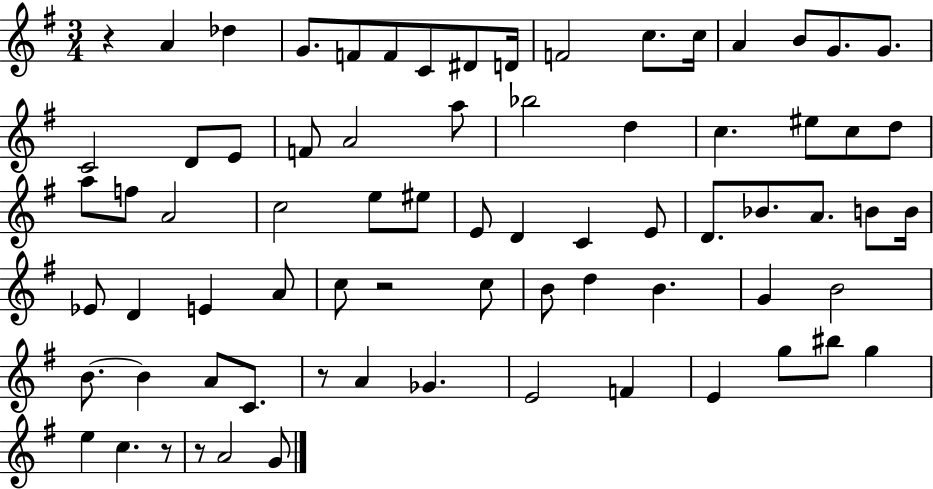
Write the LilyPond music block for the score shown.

{
  \clef treble
  \numericTimeSignature
  \time 3/4
  \key g \major
  r4 a'4 des''4 | g'8. f'8 f'8 c'8 dis'8 d'16 | f'2 c''8. c''16 | a'4 b'8 g'8. g'8. | \break c'2 d'8 e'8 | f'8 a'2 a''8 | bes''2 d''4 | c''4. eis''8 c''8 d''8 | \break a''8 f''8 a'2 | c''2 e''8 eis''8 | e'8 d'4 c'4 e'8 | d'8. bes'8. a'8. b'8 b'16 | \break ees'8 d'4 e'4 a'8 | c''8 r2 c''8 | b'8 d''4 b'4. | g'4 b'2 | \break b'8.~ b'4 a'8 c'8. | r8 a'4 ges'4. | e'2 f'4 | e'4 g''8 bis''8 g''4 | \break e''4 c''4. r8 | r8 a'2 g'8 | \bar "|."
}